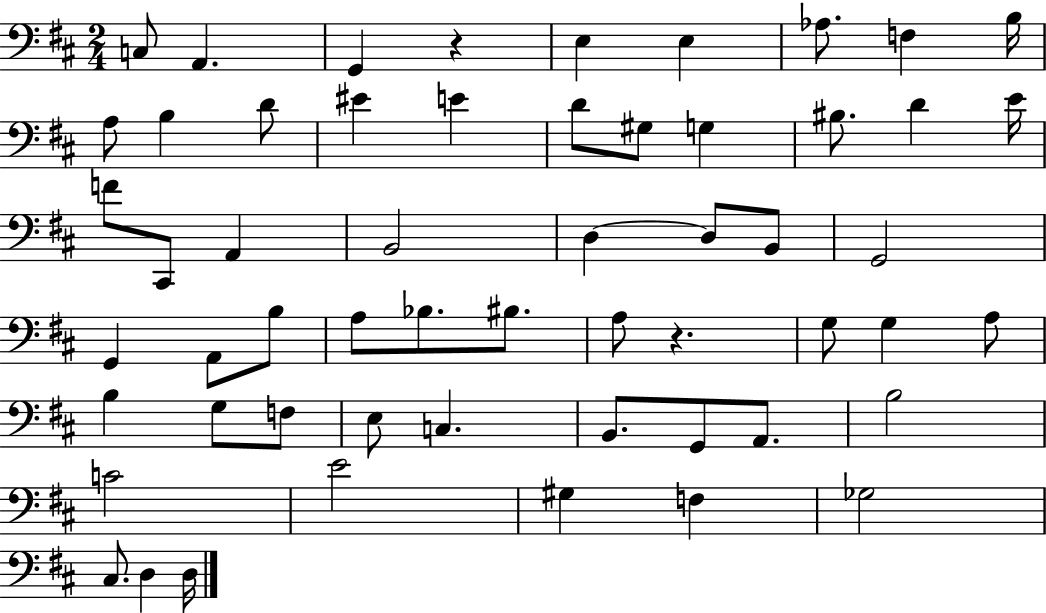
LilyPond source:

{
  \clef bass
  \numericTimeSignature
  \time 2/4
  \key d \major
  c8 a,4. | g,4 r4 | e4 e4 | aes8. f4 b16 | \break a8 b4 d'8 | eis'4 e'4 | d'8 gis8 g4 | bis8. d'4 e'16 | \break f'8 cis,8 a,4 | b,2 | d4~ d8 b,8 | g,2 | \break g,4 a,8 b8 | a8 bes8. bis8. | a8 r4. | g8 g4 a8 | \break b4 g8 f8 | e8 c4. | b,8. g,8 a,8. | b2 | \break c'2 | e'2 | gis4 f4 | ges2 | \break cis8. d4 d16 | \bar "|."
}